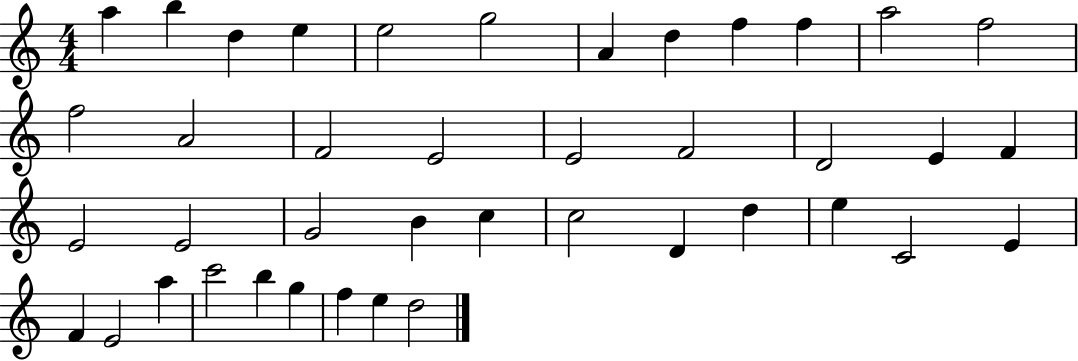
X:1
T:
M:4/4
L:1/8
K:C
a2 b2 d2 e2 | e4 g4 | A2 d2 f2 f2 | a4 f4 |
f4 A4 | F4 E4 | E4 F4 | D4 E2 F2 |
E4 E4 | G4 B2 c2 | c4 D2 d2 | e2 C4 E2 |
F2 E4 a2 | c'4 b2 g2 | f2 e2 d4 |]